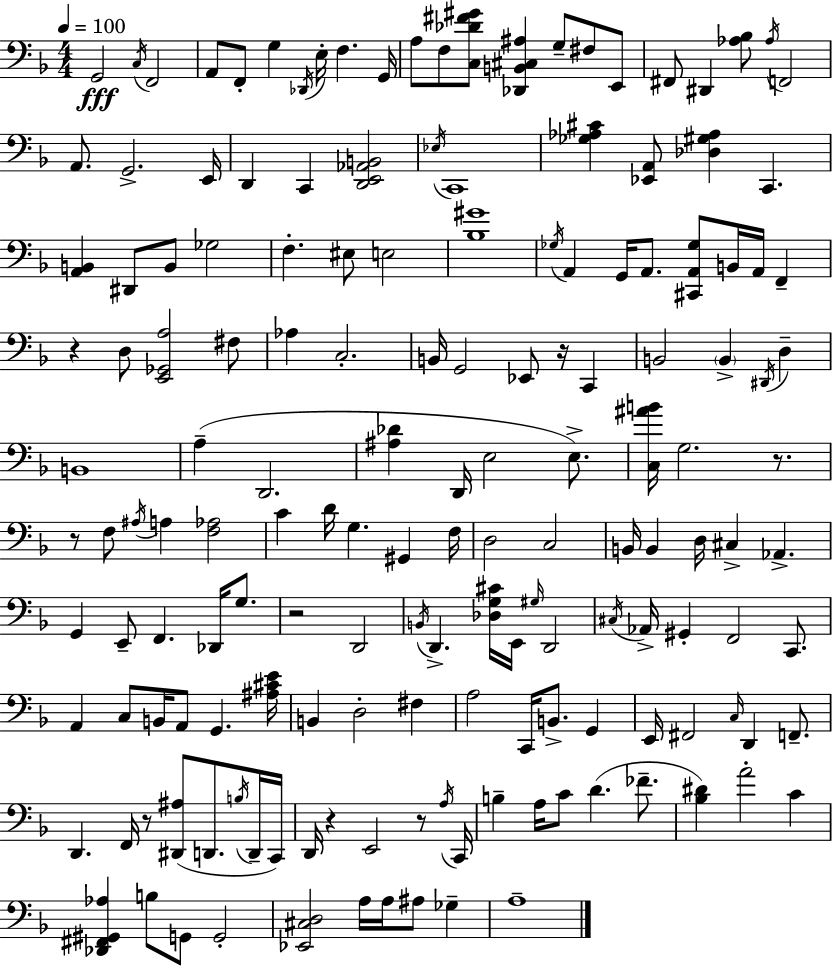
G2/h {C3/s} F2/h A2/e F2/e G3/q {Db2/s} E3/s F3/q. G2/s A3/e F3/e [C3,Db4,F#4,G#4]/e [Db2,B2,C#3,A#3]/q G3/e F#3/e E2/e F#2/e D#2/q [Ab3,Bb3]/e {Ab3/s} F2/h A2/e. G2/h. E2/s D2/q C2/q [D2,E2,Ab2,B2]/h {Eb3/s} C2/w [Gb3,Ab3,C#4]/q [Eb2,A2]/e [Db3,G#3,Ab3]/q C2/q. [A2,B2]/q D#2/e B2/e Gb3/h F3/q. E#3/e E3/h [Bb3,G#4]/w {Gb3/s} A2/q G2/s A2/e. [C#2,A2,Gb3]/e B2/s A2/s F2/q R/q D3/e [E2,Gb2,A3]/h F#3/e Ab3/q C3/h. B2/s G2/h Eb2/e R/s C2/q B2/h B2/q {D#2/s} D3/q B2/w A3/q D2/h. [A#3,Db4]/q D2/s E3/h E3/e. [C3,A#4,B4]/s G3/h. R/e. R/e F3/e {A#3/s} A3/q [F3,Ab3]/h C4/q D4/s G3/q. G#2/q F3/s D3/h C3/h B2/s B2/q D3/s C#3/q Ab2/q. G2/q E2/e F2/q. Db2/s G3/e. R/h D2/h {B2/s} D2/q. [Db3,G3,C#4]/s E2/s {G#3/s} D2/h {C#3/s} Ab2/s G#2/q F2/h C2/e. A2/q C3/e B2/s A2/e G2/q. [A#3,C#4,E4]/s B2/q D3/h F#3/q A3/h C2/s B2/e. G2/q E2/s F#2/h {C3/s} D2/q F2/e. D2/q. F2/s R/e [D#2,A#3]/e D2/e. {B3/s} D2/s C2/s D2/s R/q E2/h R/e {A3/s} C2/s B3/q A3/s C4/e D4/q. Fb4/e. [Bb3,D#4]/q A4/h C4/q [Db2,F#2,G#2,Ab3]/q B3/e G2/e G2/h [Eb2,C#3,D3]/h A3/s A3/s A#3/e Gb3/q A3/w